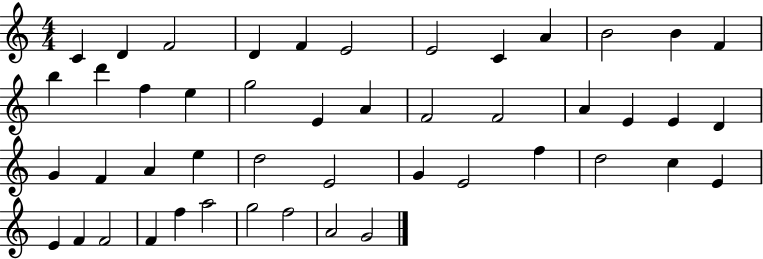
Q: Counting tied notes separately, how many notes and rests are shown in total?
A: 47